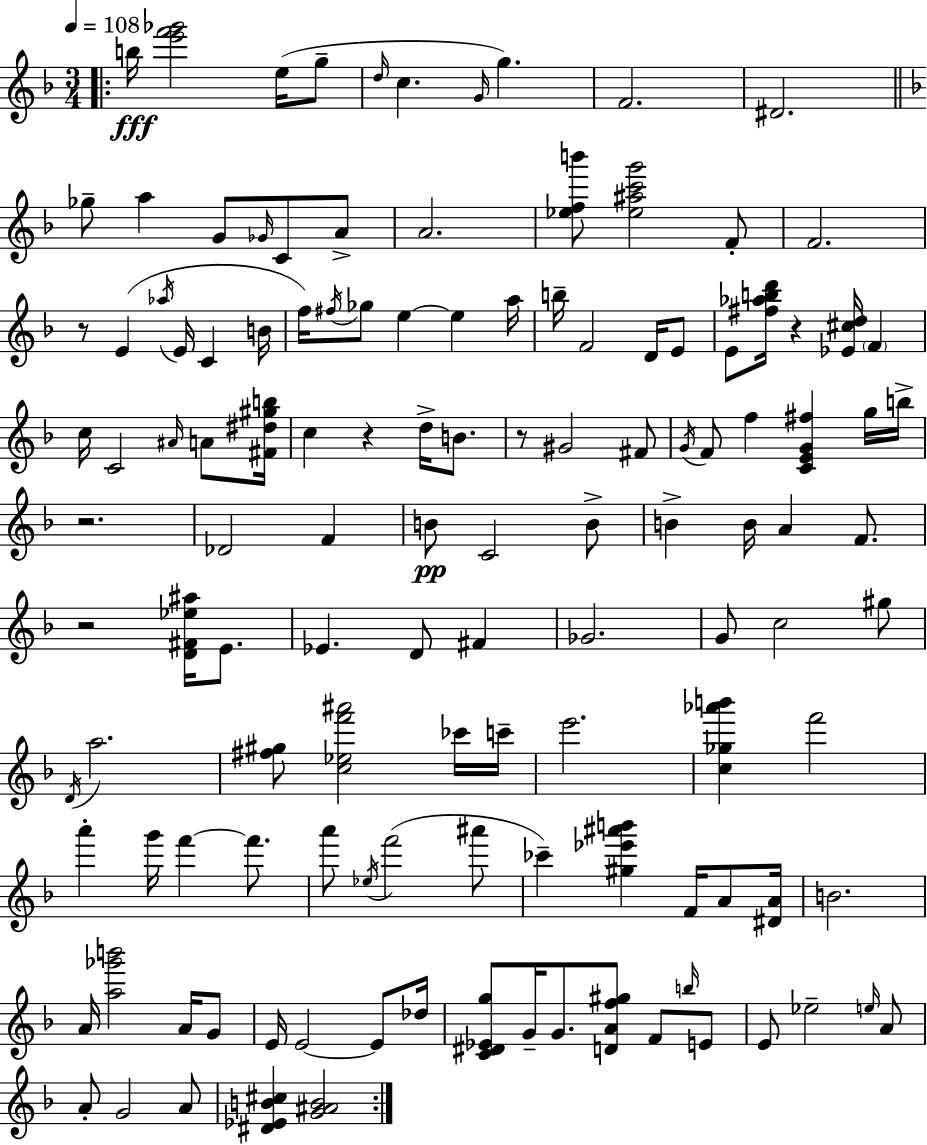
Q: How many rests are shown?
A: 6